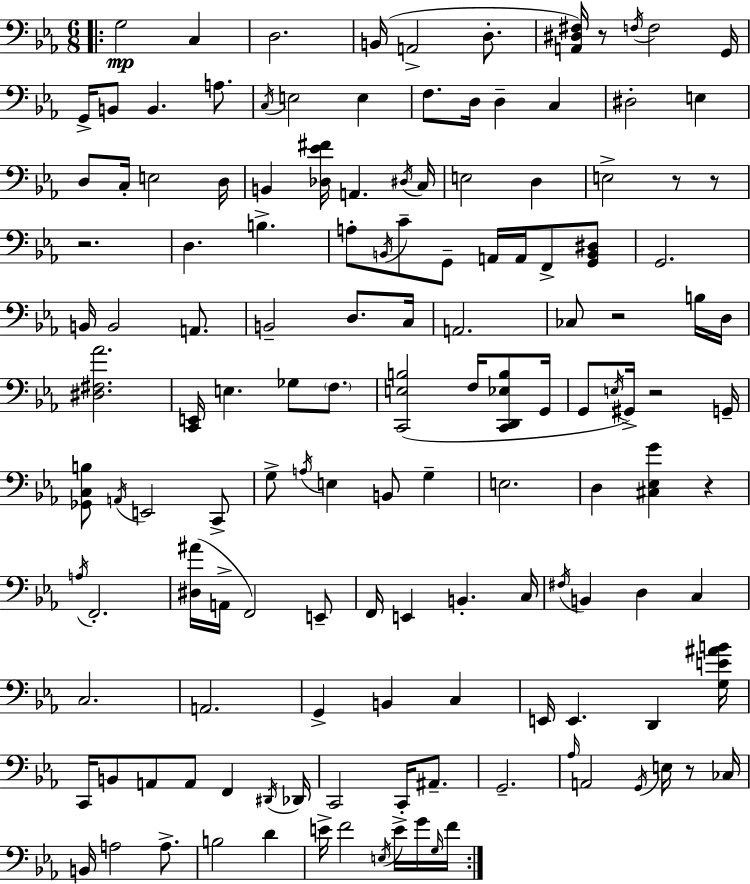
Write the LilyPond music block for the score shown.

{
  \clef bass
  \numericTimeSignature
  \time 6/8
  \key c \minor
  \repeat volta 2 { \bar ".|:" g2\mp c4 | d2. | b,16( a,2-> d8.-. | <a, dis fis>16) r8 \acciaccatura { f16 } f2 g,16 | \break g,16-> b,8 b,4. a8. | \acciaccatura { c16 } e2 e4 | f8. d16 d4-- c4 | dis2-. e4 | \break d8 c16-. e2 d16 | b,4 <des ees' fis'>16 a,4. \acciaccatura { dis16 } c16 | e2 d4 | e2-> r8 r8 | \break r2. | d4. b4.-> | a8-. \acciaccatura { b,16 } c'8-- g,8-- a,16 a,16 f,8-> <g, b, dis>8 | g,2. | \break b,16 b,2 a,8. | b,2-- d8. c16 | a,2. | ces8 r2 b16 d16 | \break <dis fis aes'>2. | <c, e,>16 e4. ges8 \parenthesize f8. | <c, e b>2( f16 <c, d, ees b>8 g,16 | g,8 \acciaccatura { e16 }) gis,16-> r2 g,16-- | \break <ges, c b>8 \acciaccatura { a,16 } e,2 c,8-> | g8-> \acciaccatura { a16 } e4 b,8 g4-- | e2. | d4 <cis ees g'>4 r4 | \break \acciaccatura { a16 } f,2.-. | <dis ais'>16( a,16-> f,2) e,8-- | f,16 e,4 b,4.-. c16 | \acciaccatura { fis16 } b,4 d4 c4 | \break c2. | a,2. | g,4-> b,4 c4 | e,16 e,4. d,4 <g e' ais' b'>16 | \break c,16 b,8 a,8 a,8 f,4 \acciaccatura { dis,16 } des,16 | c,2 c,16-. ais,8.-- | g,2.-- | \grace { aes16 } a,2 \acciaccatura { g,16 } e16 r8 ces16 | \break b,16 a2 a8.-> | b2 d'4 | e'16-> f'2 \acciaccatura { e16 } e'16-> g'16 \grace { g16 } f'16 | }
}